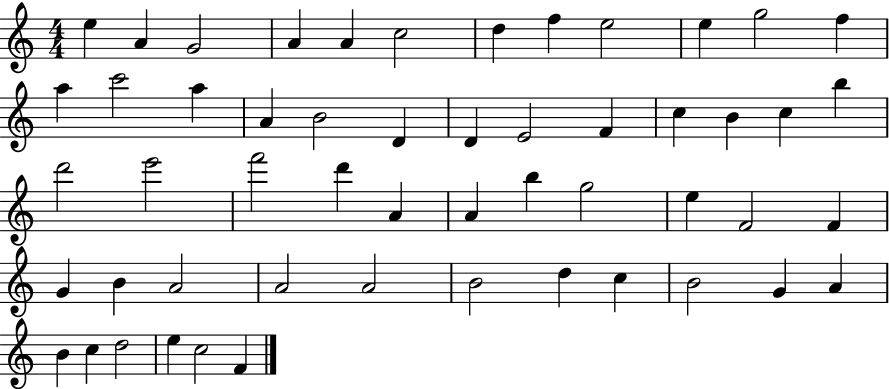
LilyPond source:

{
  \clef treble
  \numericTimeSignature
  \time 4/4
  \key c \major
  e''4 a'4 g'2 | a'4 a'4 c''2 | d''4 f''4 e''2 | e''4 g''2 f''4 | \break a''4 c'''2 a''4 | a'4 b'2 d'4 | d'4 e'2 f'4 | c''4 b'4 c''4 b''4 | \break d'''2 e'''2 | f'''2 d'''4 a'4 | a'4 b''4 g''2 | e''4 f'2 f'4 | \break g'4 b'4 a'2 | a'2 a'2 | b'2 d''4 c''4 | b'2 g'4 a'4 | \break b'4 c''4 d''2 | e''4 c''2 f'4 | \bar "|."
}